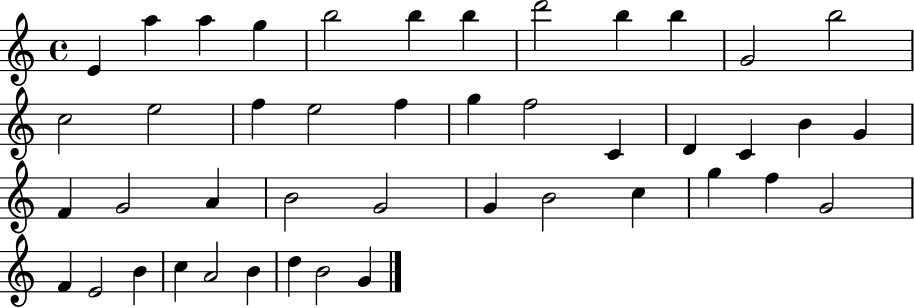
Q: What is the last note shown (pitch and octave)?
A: G4